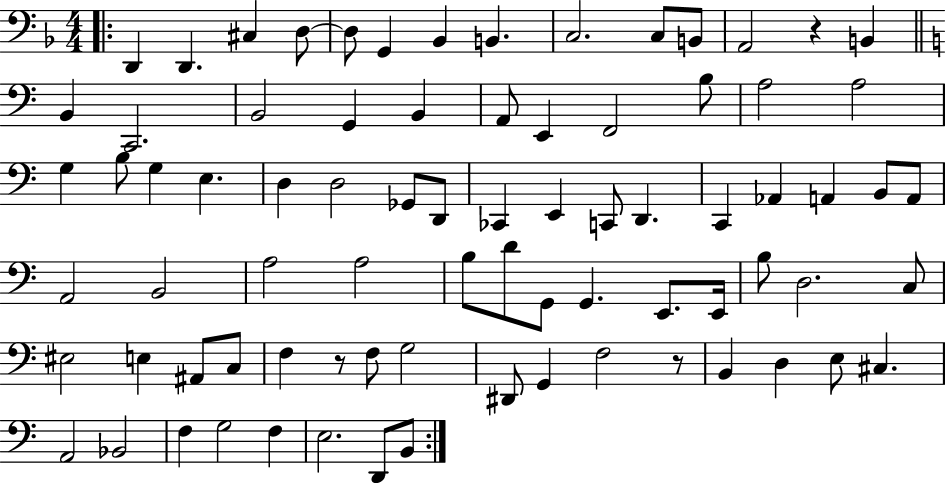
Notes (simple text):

D2/q D2/q. C#3/q D3/e D3/e G2/q Bb2/q B2/q. C3/h. C3/e B2/e A2/h R/q B2/q B2/q C2/h. B2/h G2/q B2/q A2/e E2/q F2/h B3/e A3/h A3/h G3/q B3/e G3/q E3/q. D3/q D3/h Gb2/e D2/e Cb2/q E2/q C2/e D2/q. C2/q Ab2/q A2/q B2/e A2/e A2/h B2/h A3/h A3/h B3/e D4/e G2/e G2/q. E2/e. E2/s B3/e D3/h. C3/e E#3/h E3/q A#2/e C3/e F3/q R/e F3/e G3/h D#2/e G2/q F3/h R/e B2/q D3/q E3/e C#3/q. A2/h Bb2/h F3/q G3/h F3/q E3/h. D2/e B2/e